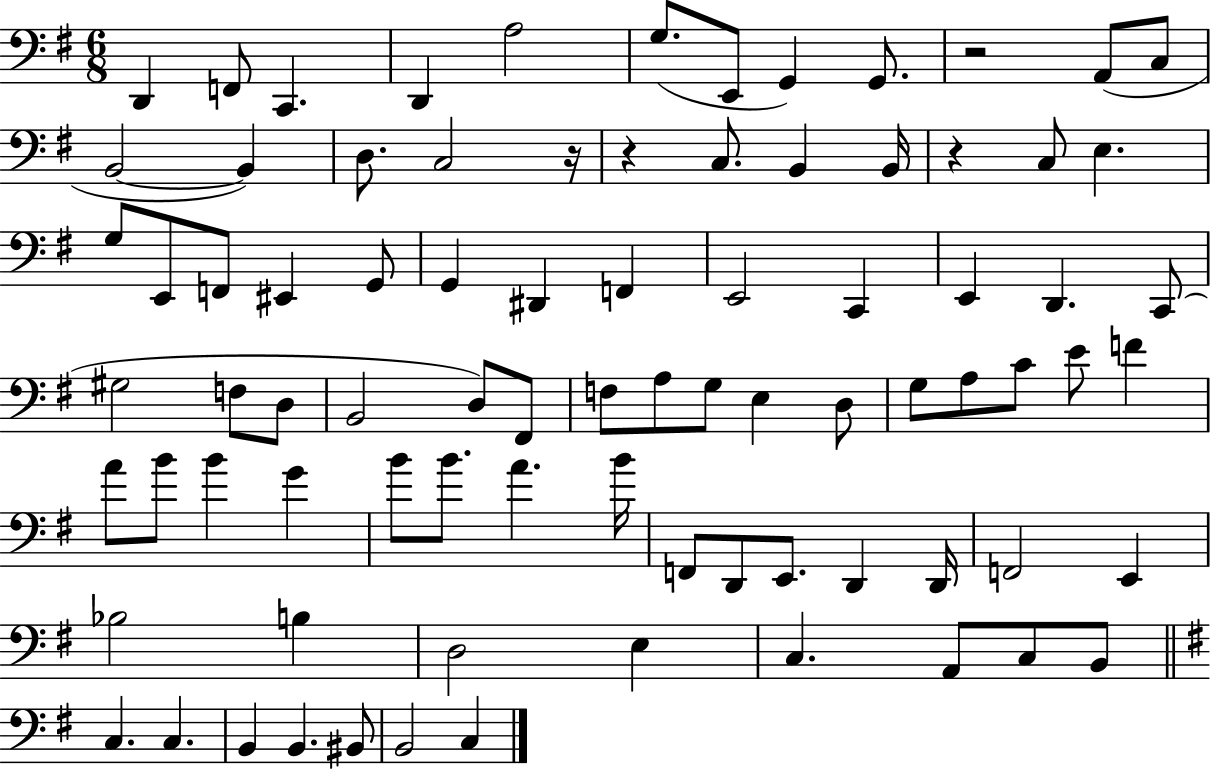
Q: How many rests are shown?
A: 4